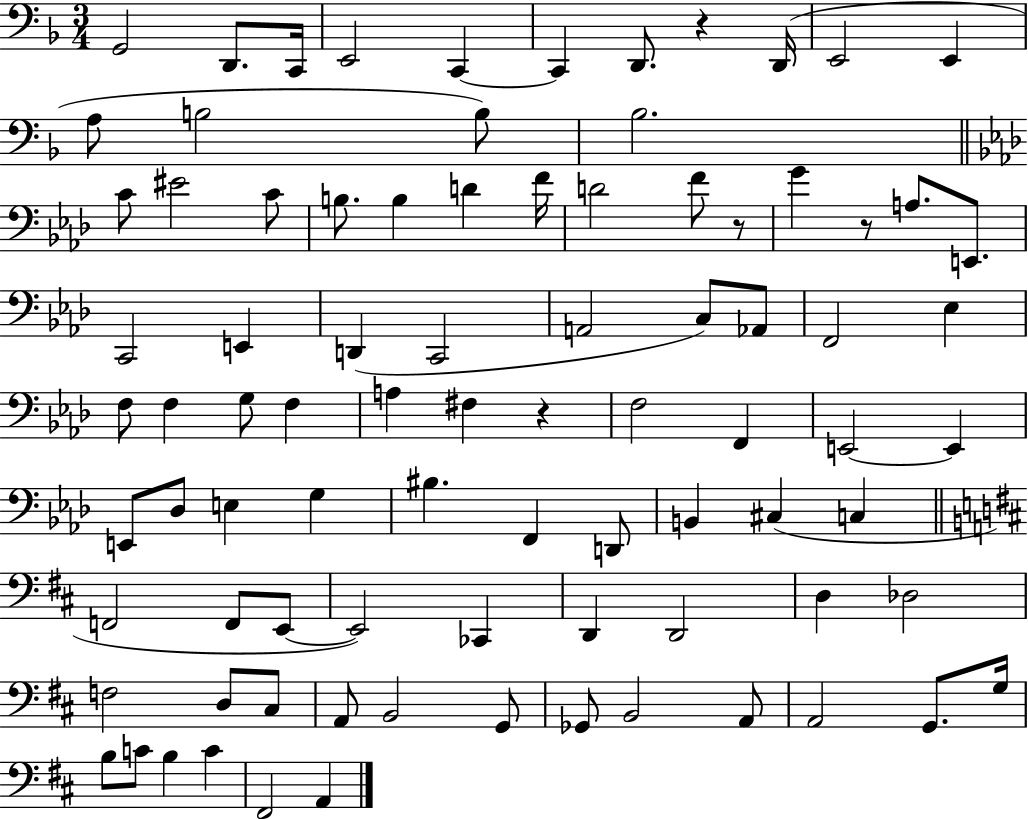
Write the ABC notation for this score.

X:1
T:
M:3/4
L:1/8
K:F clef=bass
G,,4 D,,3/2 C,,/2 | E,,4 C,,2- | C,,2 D,,3/2 z2 (D,,/2 | E,,4 E,,2 |
A, =B,4 =B,) | B,6 ||
K:Ab clef=bass
C ^E4 C | =B,3/2 =B,2 =D2 F/2 | =D4 F z | G2 z =A,3/2 =E,,3/2 |
C,,4 =E,,2 | (=D,,2 C,,4 | =A,,4 C,) _A,, | F,,4 E,2 |
F, F,2 G, F,2 | =A,2 ^F,2 z2 | F,4 F,,2 | =E,,4- =E,,2 |
=E,, D, =E,2 G,2 | ^B,3 F,,2 =D,, | =B,,2 (^C,2 =C,2 ||
K:D clef=bass
=F,,4 =F,, E,,- | E,,4) _C,,2 | D,,2 D,,4 | D,2 _D,4 |
=F,4 D, C, | A,, B,,4 G,, | _G,, B,,4 A,, | A,,4 G,,3/2 G,/2 |
B, =C B,2 =C2 | F,,4 A,,2 |]